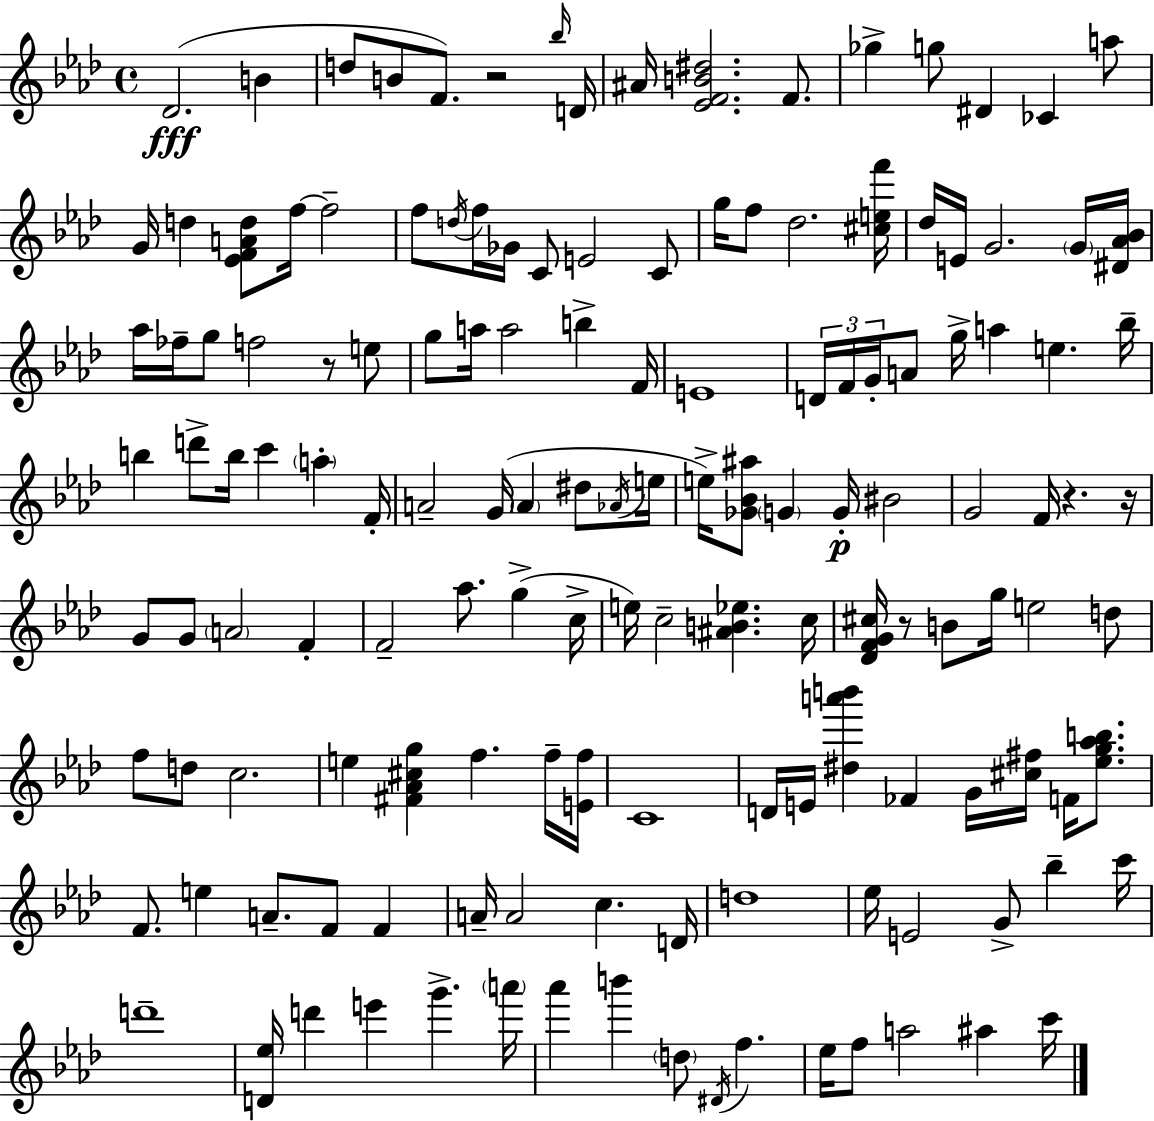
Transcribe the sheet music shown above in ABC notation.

X:1
T:
M:C
L:1/8
K:Fm
(!fff!D6 =B2 | =d =B F3/2) z4 {_b/2} =D/2 | ^A/2 [EF=B^d]6 F3/2 | !accent!_g2 =g ^D2 _C2 =a |
G/2 =d2 [EF=A=d] f/2- !tenuto!f4 | f {/=d/2} f/2 _G/2 C =E4 C | g/2 f d6 [^c=ef']/2 | d/2 =E/2 G6 G/2 [^DAB]/2 |
a/2 !tenuto!_f/2 g =f4 z =e | g =a/2 =a4 !accent!=b2 F/2 | =E8 | (3=D/2 F/2 .G/2 =A !accent!g/2 =a2 =e3 !tenuto!b/2 |
=b2 !accent!=d' =b/2 c'2 .=a2 .F/2 | !tenuto!=A4 (G/2 =A2 ^d {/_A/2} =e/2 | !accent!=e/2) [_GB^a] =G2 !p!.=G/2 ^B4 | G4 F/2 z3 z/2 |
G G =A4 .F2 | !tenuto!F4 a3/2 (!accent!g2 !accent!c/2 | =e/2) !tenuto!c4 [^A=B_e]3 c/2 | [DFG^c]/2 z =B g/2 =e4 =d |
f =d c6 | =e2 [^FA^cg]2 =f3 !tenuto!=f/2 [=E=f]/2 | C8 | =D/2 =E/2 [^d=a'=b']2 _F2 G/2 [^c^f]/2 =F/2 [_eg_a=b]3/2 |
F3/2 =e2 !tenuto!=A3/2 F F2 | !tenuto!=A/2 =A4 c3 =D/2 | =d8 | e/2 =E4 !accent!G !tenuto!b2 c'/2 |
!tenuto!=d'8 | [=De]/2 =d'2 =e'2 !accent!g'3 =a'/2 | a'2 =b'2 =d {/^D/2} f3 | e/2 f =a4 ^a2 c'/2 |]